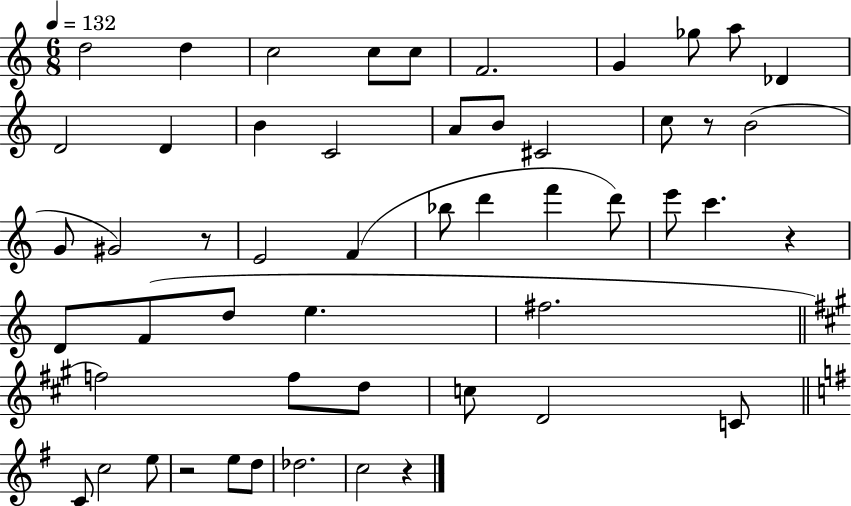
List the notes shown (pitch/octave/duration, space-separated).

D5/h D5/q C5/h C5/e C5/e F4/h. G4/q Gb5/e A5/e Db4/q D4/h D4/q B4/q C4/h A4/e B4/e C#4/h C5/e R/e B4/h G4/e G#4/h R/e E4/h F4/q Bb5/e D6/q F6/q D6/e E6/e C6/q. R/q D4/e F4/e D5/e E5/q. F#5/h. F5/h F5/e D5/e C5/e D4/h C4/e C4/e C5/h E5/e R/h E5/e D5/e Db5/h. C5/h R/q